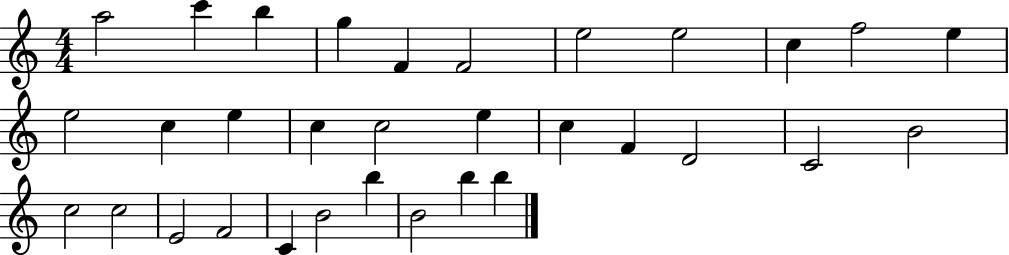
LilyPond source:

{
  \clef treble
  \numericTimeSignature
  \time 4/4
  \key c \major
  a''2 c'''4 b''4 | g''4 f'4 f'2 | e''2 e''2 | c''4 f''2 e''4 | \break e''2 c''4 e''4 | c''4 c''2 e''4 | c''4 f'4 d'2 | c'2 b'2 | \break c''2 c''2 | e'2 f'2 | c'4 b'2 b''4 | b'2 b''4 b''4 | \break \bar "|."
}